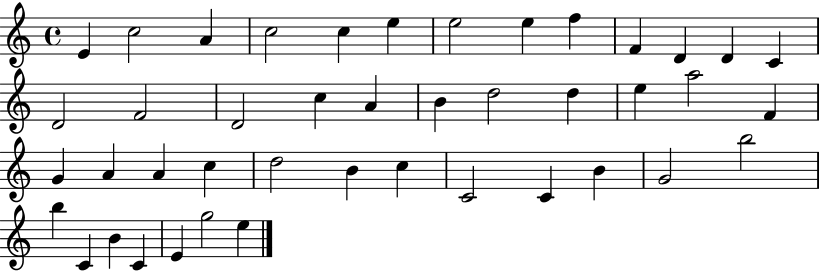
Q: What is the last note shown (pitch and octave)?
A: E5